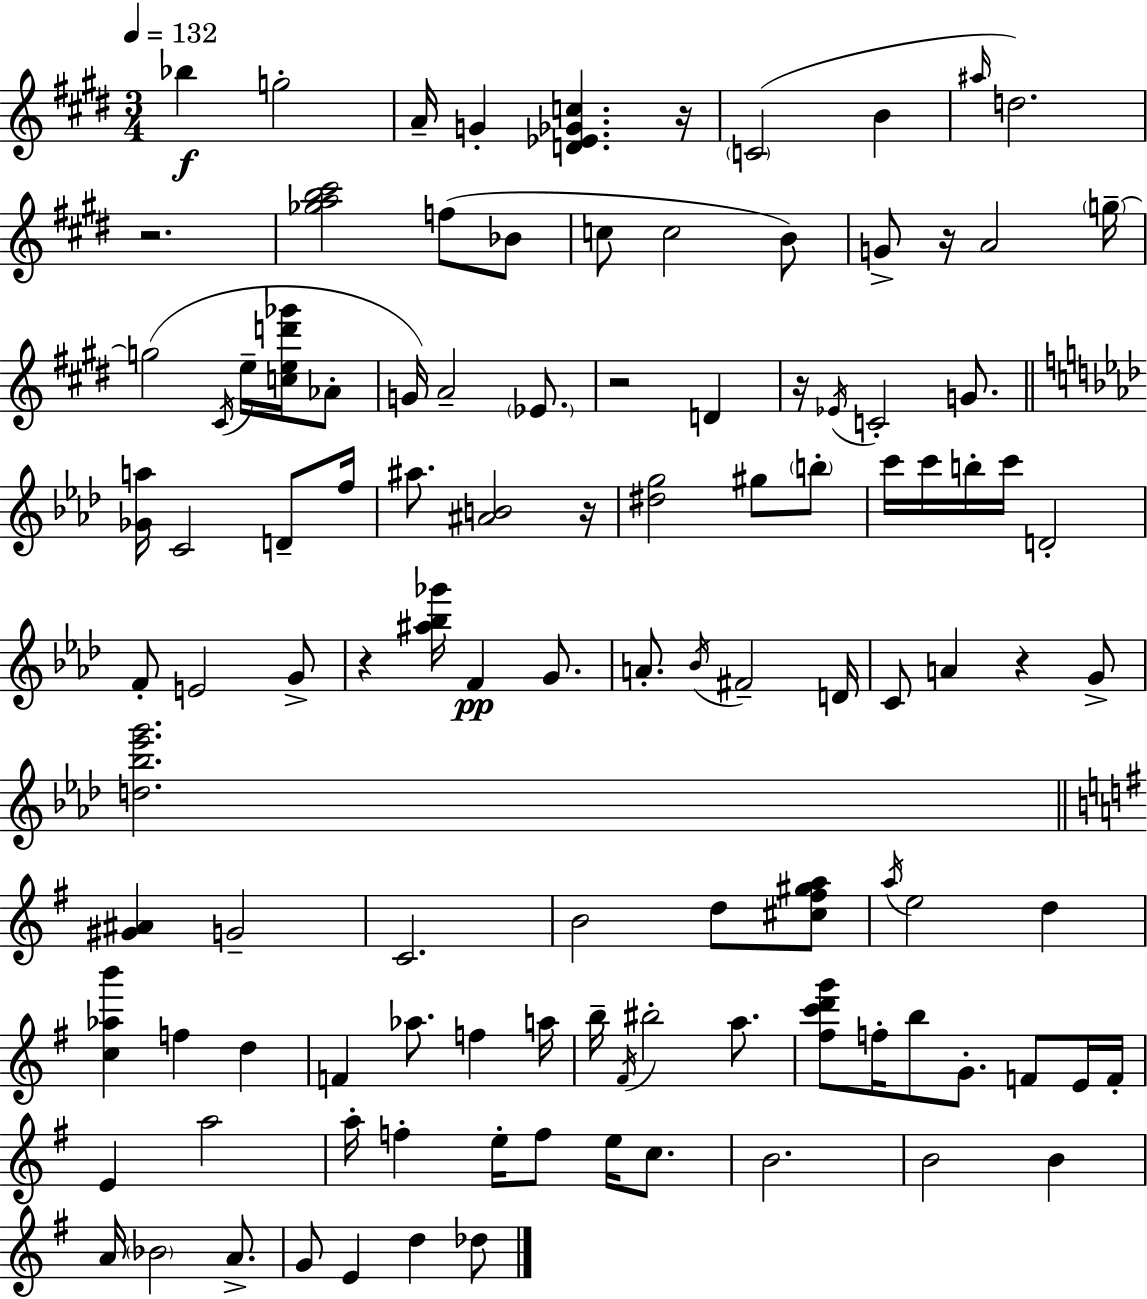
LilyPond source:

{
  \clef treble
  \numericTimeSignature
  \time 3/4
  \key e \major
  \tempo 4 = 132
  bes''4\f g''2-. | a'16-- g'4-. <d' ees' ges' c''>4. r16 | \parenthesize c'2( b'4 | \grace { ais''16 }) d''2. | \break r2. | <ges'' a'' b'' cis'''>2 f''8( bes'8 | c''8 c''2 b'8) | g'8-> r16 a'2 \parenthesize g''16--~ | \break g''2( \acciaccatura { cis'16 } e''16-- <c'' e'' d''' ges'''>16 aes'8-. | g'16) a'2-- \parenthesize ees'8. | r2 d'4 | r16 \acciaccatura { ees'16 } c'2-. g'8. | \break \bar "||" \break \key aes \major <ges' a''>16 c'2 d'8-- f''16 | ais''8. <ais' b'>2 r16 | <dis'' g''>2 gis''8 \parenthesize b''8-. | c'''16 c'''16 b''16-. c'''16 d'2-. | \break f'8-. e'2 g'8-> | r4 <ais'' bes'' ges'''>16 f'4\pp g'8. | a'8.-. \acciaccatura { bes'16 } fis'2-- d'16 | c'8 a'4 r4 g'8-> | \break <d'' bes'' ees''' g'''>2. | \bar "||" \break \key e \minor <gis' ais'>4 g'2-- | c'2. | b'2 d''8 <cis'' fis'' gis'' a''>8 | \acciaccatura { a''16 } e''2 d''4 | \break <c'' aes'' b'''>4 f''4 d''4 | f'4 aes''8. f''4 a''16 | b''16-- \acciaccatura { fis'16 } bis''2-. a''8. | <fis'' c''' d''' g'''>8 f''16-. b''8 g'8.-. f'8 e'16 f'16-. | \break e'4 a''2 | a''16-. f''4-. e''16-. f''8 e''16 c''8. | b'2. | b'2 b'4 | \break a'16 \parenthesize bes'2 a'8.-> | g'8 e'4 d''4 des''8 | \bar "|."
}